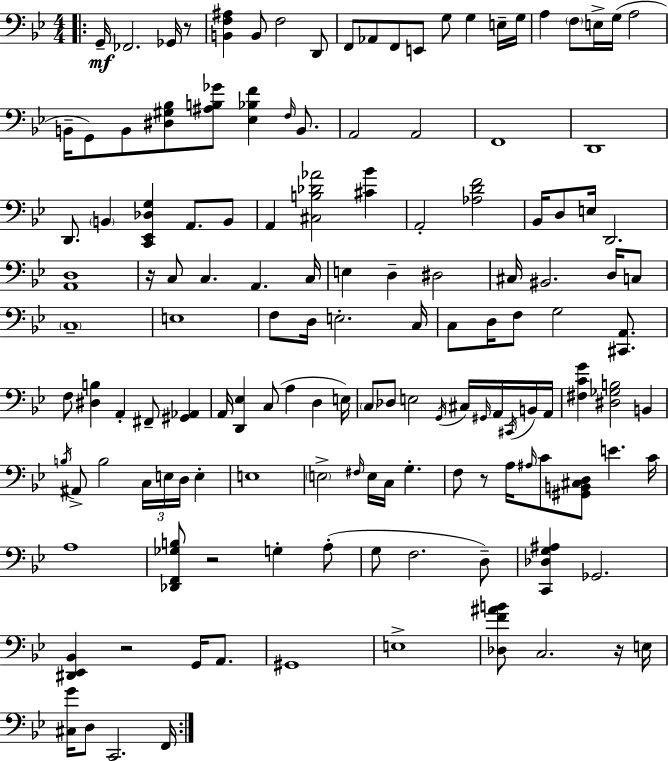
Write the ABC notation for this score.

X:1
T:
M:4/4
L:1/8
K:Gm clef=bass
|: !mf!!tenuto!G,,/2 _F,,6 _G,,/2 z | [=B,,F,^A,]2 =B,, F,4 D,, | F,, _A,, F,, =E,, G, G,2 !tenuto!=E,/2 G,/2 | A,2 F, !accent!=E,/2 (G,/2 A,4 |
!tenuto!=B,,/2 G,,) =B,, [^D,^G,_B,] [^A,=B,_G] [E,_B,F]2 {F,/2} =B,,3/2 | A,,4 A,,4 | F,,8 | D,,8 |
D,,3/2 =B,,2 [C,,E,,_D,G,]2 A,,3/2 =B,, | A,,2 [^C,=B,_D_A]4 [^C_B]2 | .A,,4 [_A,DF]4 | B,,/2 D, =E,/2 D,,6 |
[A,,D,]8 | z/2 C, C,3 A,,3 C,/2 | =E,2 !tenuto!D,2 ^D,4 | ^C,/2 ^B,,6 D,/2 =C, |
!tenuto!C,8 | =E,8 | F, D,/2 .=E,6 C,/2 | C, D,/2 F, G,4 [^C,,A,,]3/2 |
F, [^D,=B,]2 .A,,2 !tenuto!^F,, [^G,,_A,,]2 | A,,/2 [D,,E,]2 (C, A,2 D,2 =E,/2) | C, _D, =E,4 {/G,,/2} ^C,/2 {^G,,/2} A,,/2 {/^C,,/2} =B,,/2 A,,/2 | [^F,CG]2 [^D,_G,=B,]4 =B,,2 |
{/=B,/2} !accent!^A,, =B,4 (3C,/2 =E,/2 D,/2 .=E,2 | =E,8 | !accent!=E,4 {^F,/2} =E,/2 C,/2 .G,3 | F, z A,/2 {^A,/2} C [^G,,=B,,^C,D,] =E3 =C/2 |
A,8 | [_D,,F,,_G,=B,] z4 .=G,2 (.A, | G, F,6 !tenuto!D,) | [C,,_D,G,^A,]2 _G,,6 |
[^D,,E,,B,,]2 z4 G,,/2 A,,3/2 | ^G,,8 | !accent!=E,8 | [_D,F^A=B] C,6 z/2 =E,/2 |
[^C,G]/2 D, =C,,6 F,,/2 :|